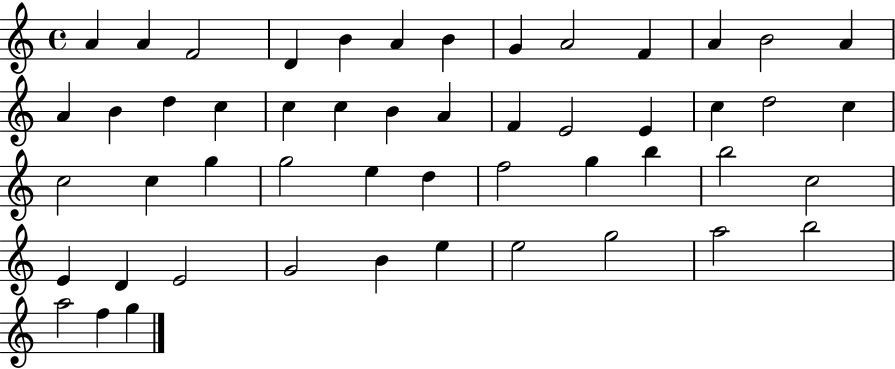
X:1
T:
M:C
L:1/8
K:C
A2 A2 F4 | D2 B2 A2 B2 | G2 A4 F2 | A2 B4 A2 |
A2 B2 d2 c2 | c2 c2 B2 A2 | F2 E4 E2 | c2 d4 c2 |
c4 c2 g2 | g4 e2 d2 | f4 g2 b2 | b4 c4 |
E2 D2 E4 | G4 B2 e2 | e4 g4 | a4 b4 |
a4 f2 g2 |]